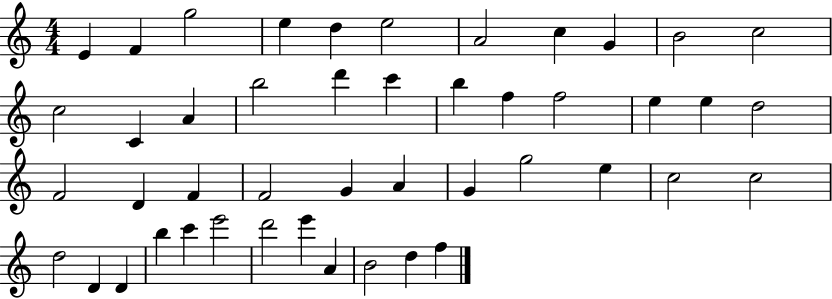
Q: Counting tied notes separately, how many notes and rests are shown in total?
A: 46